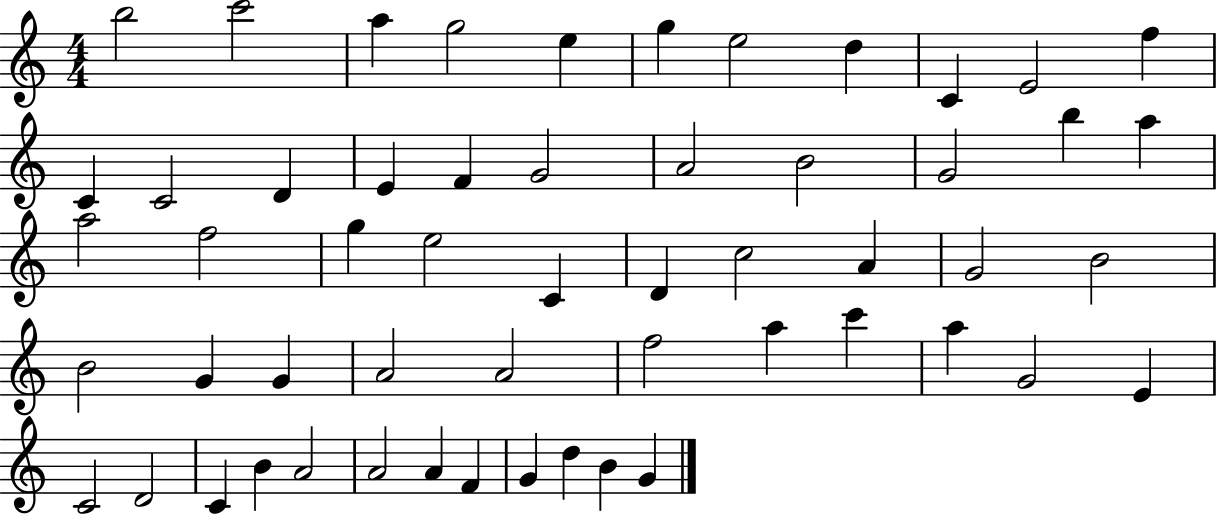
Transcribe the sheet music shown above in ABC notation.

X:1
T:
M:4/4
L:1/8
K:C
b4 c'4 | a2 g4 e2 | g2 e4 d2 | C2 E4 f2 |
C2 C4 D2 | E2 F2 G4 | A4 B4 | G4 b2 a2 |
a4 f4 | g2 e4 C2 | D2 c4 A2 | G4 B4 |
B4 G2 G2 | A4 A4 | f4 a2 c'2 | a2 G4 E2 |
C4 D4 | C2 B2 A4 | A4 A2 F2 | G2 d2 B2 G2 |]